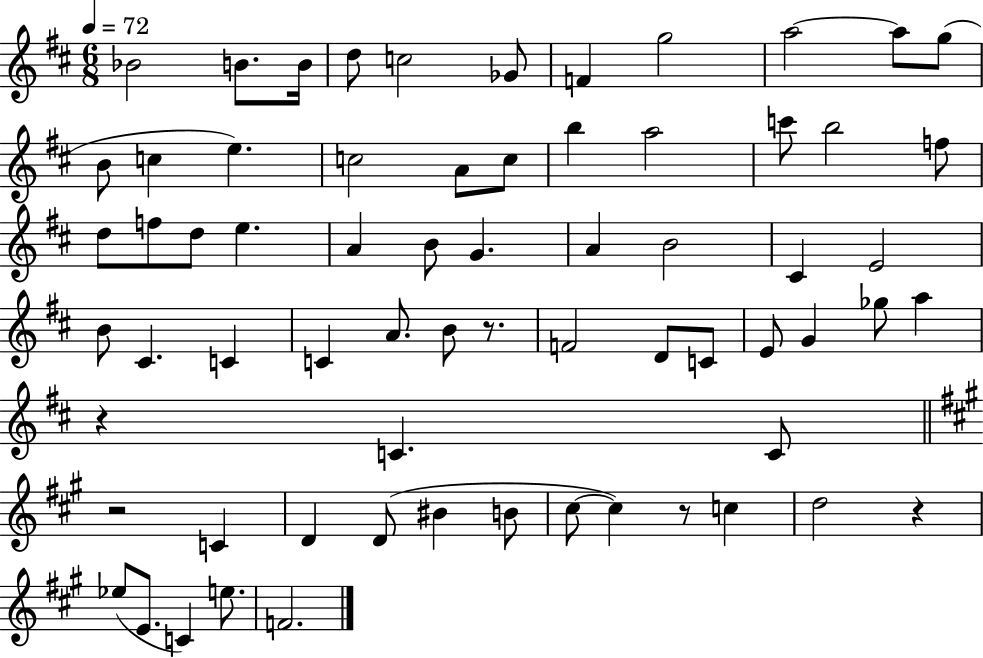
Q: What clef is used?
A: treble